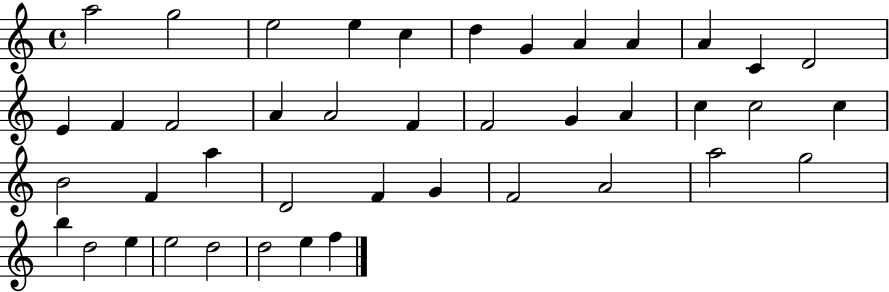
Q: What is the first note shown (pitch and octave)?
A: A5